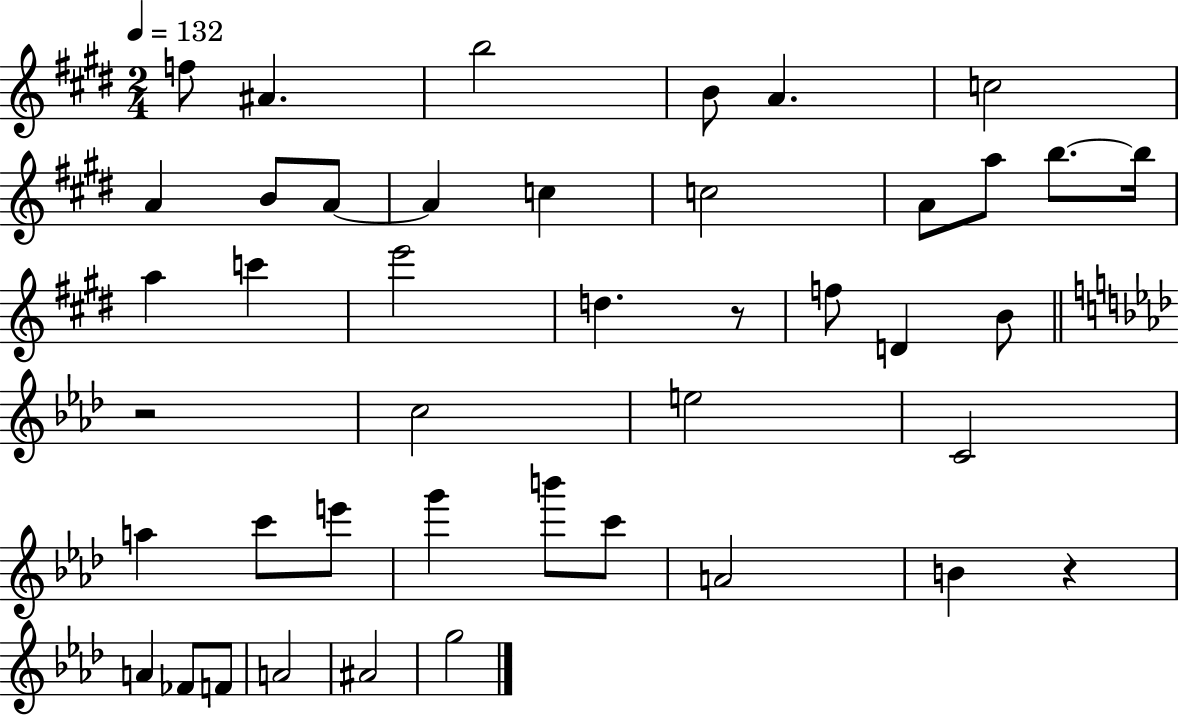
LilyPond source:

{
  \clef treble
  \numericTimeSignature
  \time 2/4
  \key e \major
  \tempo 4 = 132
  f''8 ais'4. | b''2 | b'8 a'4. | c''2 | \break a'4 b'8 a'8~ | a'4 c''4 | c''2 | a'8 a''8 b''8.~ b''16 | \break a''4 c'''4 | e'''2 | d''4. r8 | f''8 d'4 b'8 | \break \bar "||" \break \key f \minor r2 | c''2 | e''2 | c'2 | \break a''4 c'''8 e'''8 | g'''4 b'''8 c'''8 | a'2 | b'4 r4 | \break a'4 fes'8 f'8 | a'2 | ais'2 | g''2 | \break \bar "|."
}